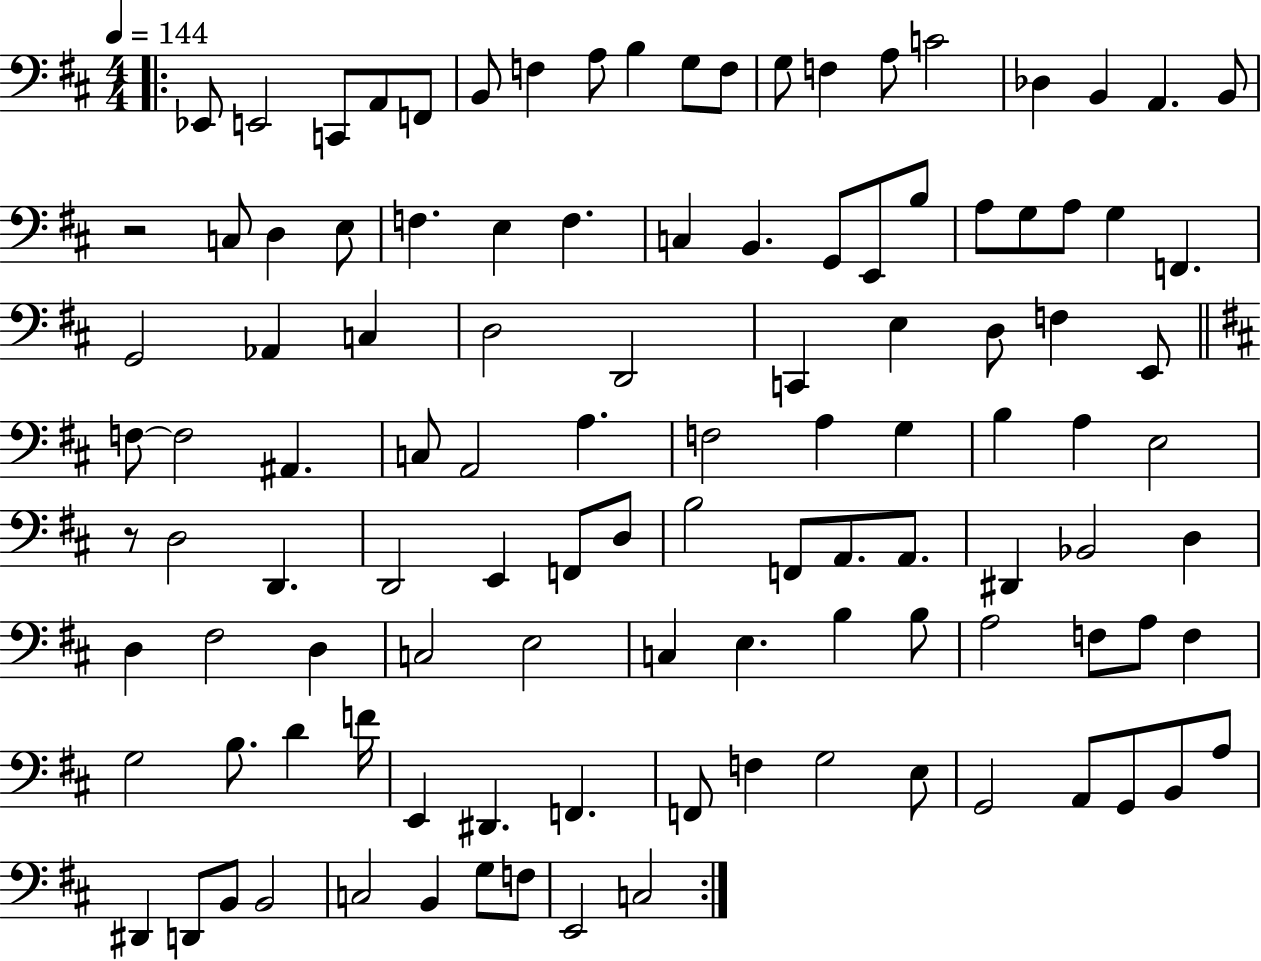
{
  \clef bass
  \numericTimeSignature
  \time 4/4
  \key d \major
  \tempo 4 = 144
  \repeat volta 2 { \bar ".|:" ees,8 e,2 c,8 a,8 f,8 | b,8 f4 a8 b4 g8 f8 | g8 f4 a8 c'2 | des4 b,4 a,4. b,8 | \break r2 c8 d4 e8 | f4. e4 f4. | c4 b,4. g,8 e,8 b8 | a8 g8 a8 g4 f,4. | \break g,2 aes,4 c4 | d2 d,2 | c,4 e4 d8 f4 e,8 | \bar "||" \break \key b \minor f8~ f2 ais,4. | c8 a,2 a4. | f2 a4 g4 | b4 a4 e2 | \break r8 d2 d,4. | d,2 e,4 f,8 d8 | b2 f,8 a,8. a,8. | dis,4 bes,2 d4 | \break d4 fis2 d4 | c2 e2 | c4 e4. b4 b8 | a2 f8 a8 f4 | \break g2 b8. d'4 f'16 | e,4 dis,4. f,4. | f,8 f4 g2 e8 | g,2 a,8 g,8 b,8 a8 | \break dis,4 d,8 b,8 b,2 | c2 b,4 g8 f8 | e,2 c2 | }
}